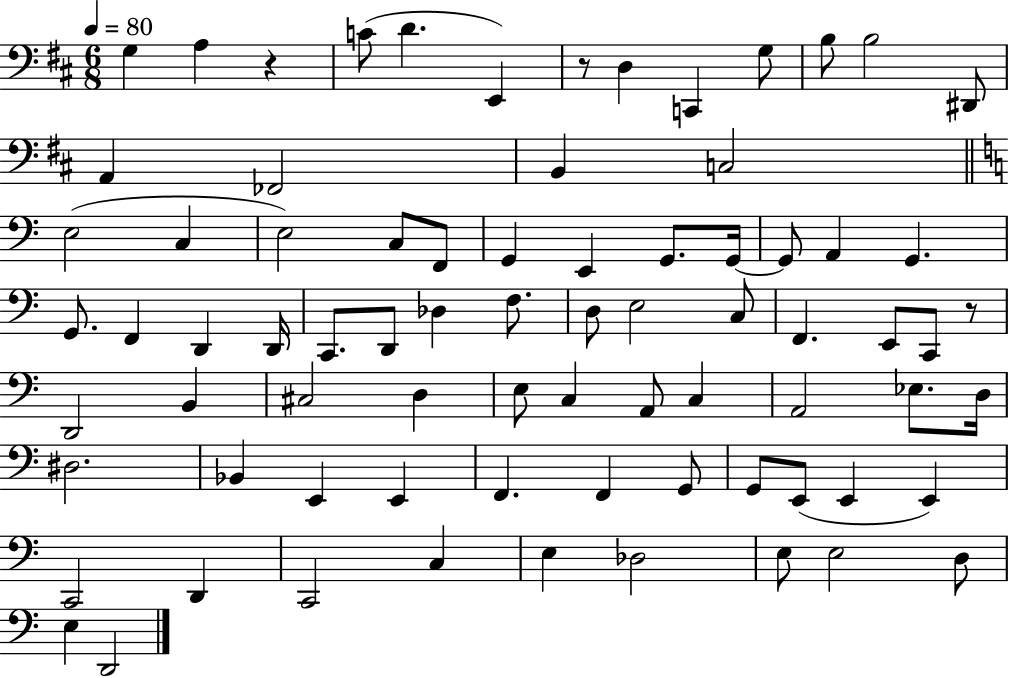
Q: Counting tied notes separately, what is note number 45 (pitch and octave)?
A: D3